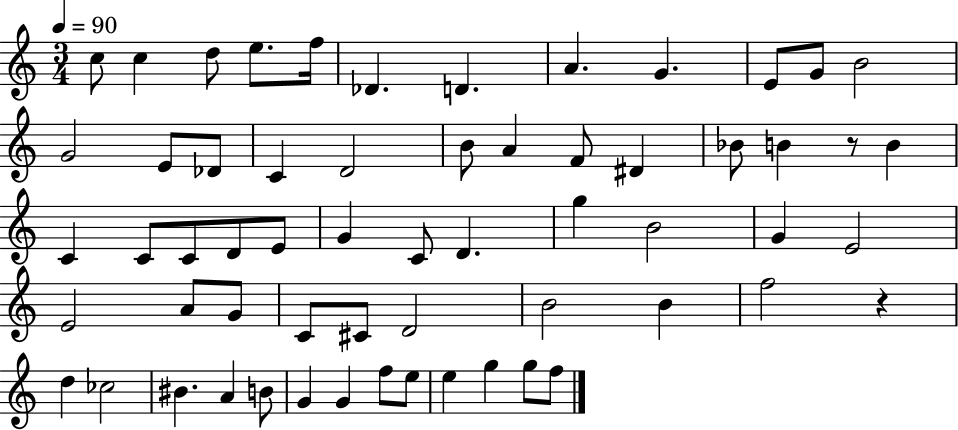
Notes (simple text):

C5/e C5/q D5/e E5/e. F5/s Db4/q. D4/q. A4/q. G4/q. E4/e G4/e B4/h G4/h E4/e Db4/e C4/q D4/h B4/e A4/q F4/e D#4/q Bb4/e B4/q R/e B4/q C4/q C4/e C4/e D4/e E4/e G4/q C4/e D4/q. G5/q B4/h G4/q E4/h E4/h A4/e G4/e C4/e C#4/e D4/h B4/h B4/q F5/h R/q D5/q Cb5/h B#4/q. A4/q B4/e G4/q G4/q F5/e E5/e E5/q G5/q G5/e F5/e